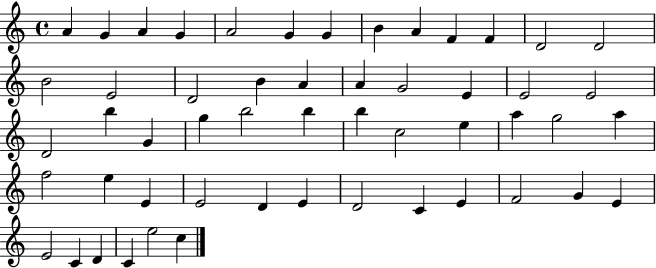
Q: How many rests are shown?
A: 0